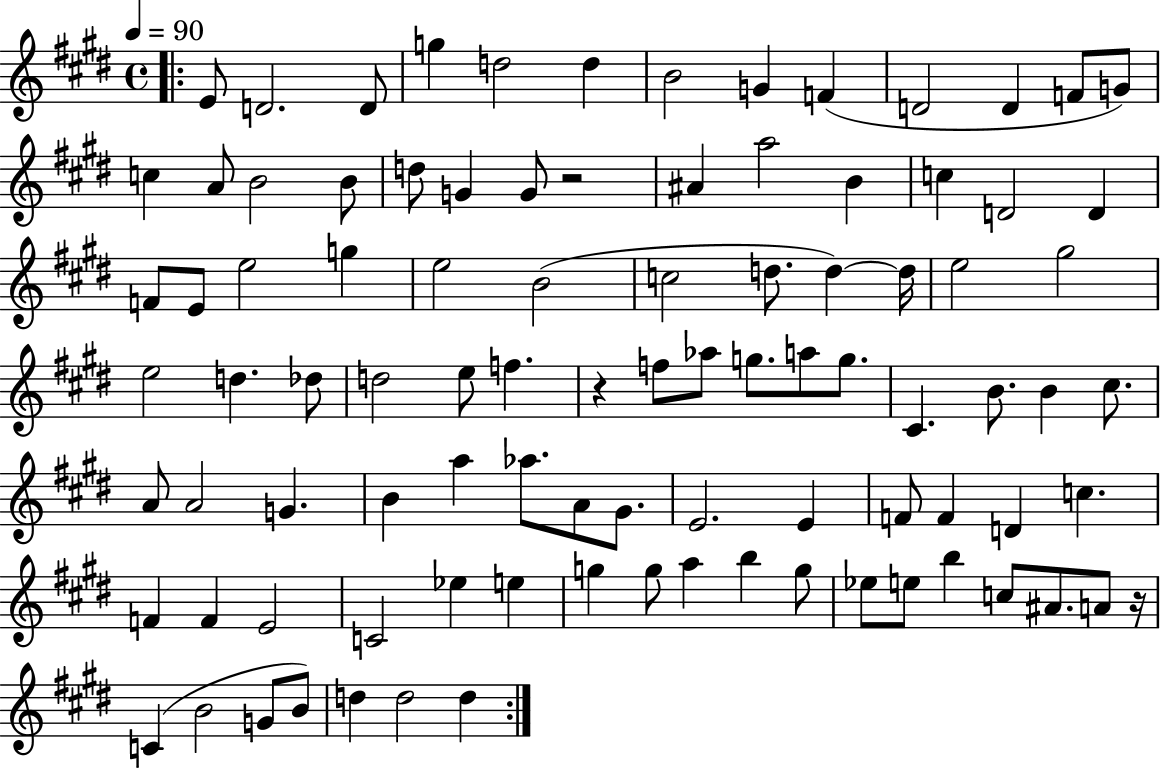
E4/e D4/h. D4/e G5/q D5/h D5/q B4/h G4/q F4/q D4/h D4/q F4/e G4/e C5/q A4/e B4/h B4/e D5/e G4/q G4/e R/h A#4/q A5/h B4/q C5/q D4/h D4/q F4/e E4/e E5/h G5/q E5/h B4/h C5/h D5/e. D5/q D5/s E5/h G#5/h E5/h D5/q. Db5/e D5/h E5/e F5/q. R/q F5/e Ab5/e G5/e. A5/e G5/e. C#4/q. B4/e. B4/q C#5/e. A4/e A4/h G4/q. B4/q A5/q Ab5/e. A4/e G#4/e. E4/h. E4/q F4/e F4/q D4/q C5/q. F4/q F4/q E4/h C4/h Eb5/q E5/q G5/q G5/e A5/q B5/q G5/e Eb5/e E5/e B5/q C5/e A#4/e. A4/e R/s C4/q B4/h G4/e B4/e D5/q D5/h D5/q